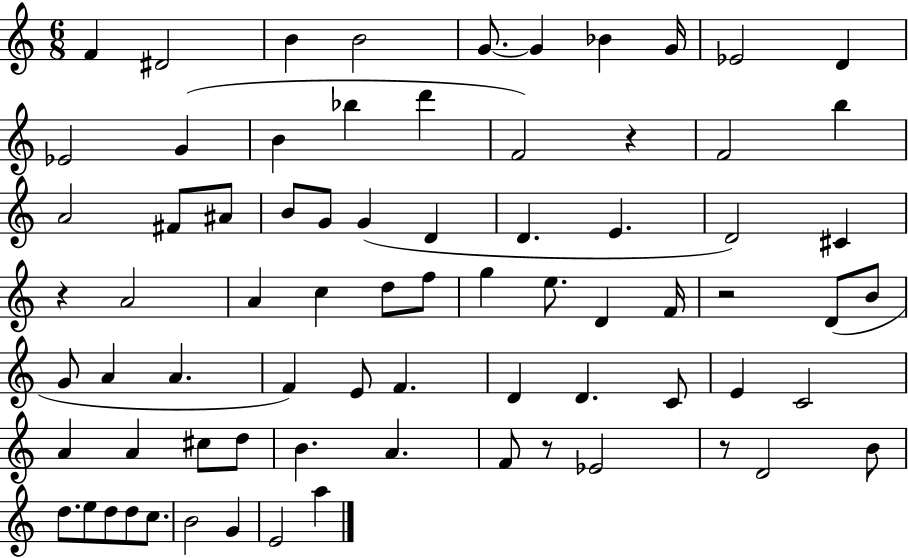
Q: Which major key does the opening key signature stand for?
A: C major